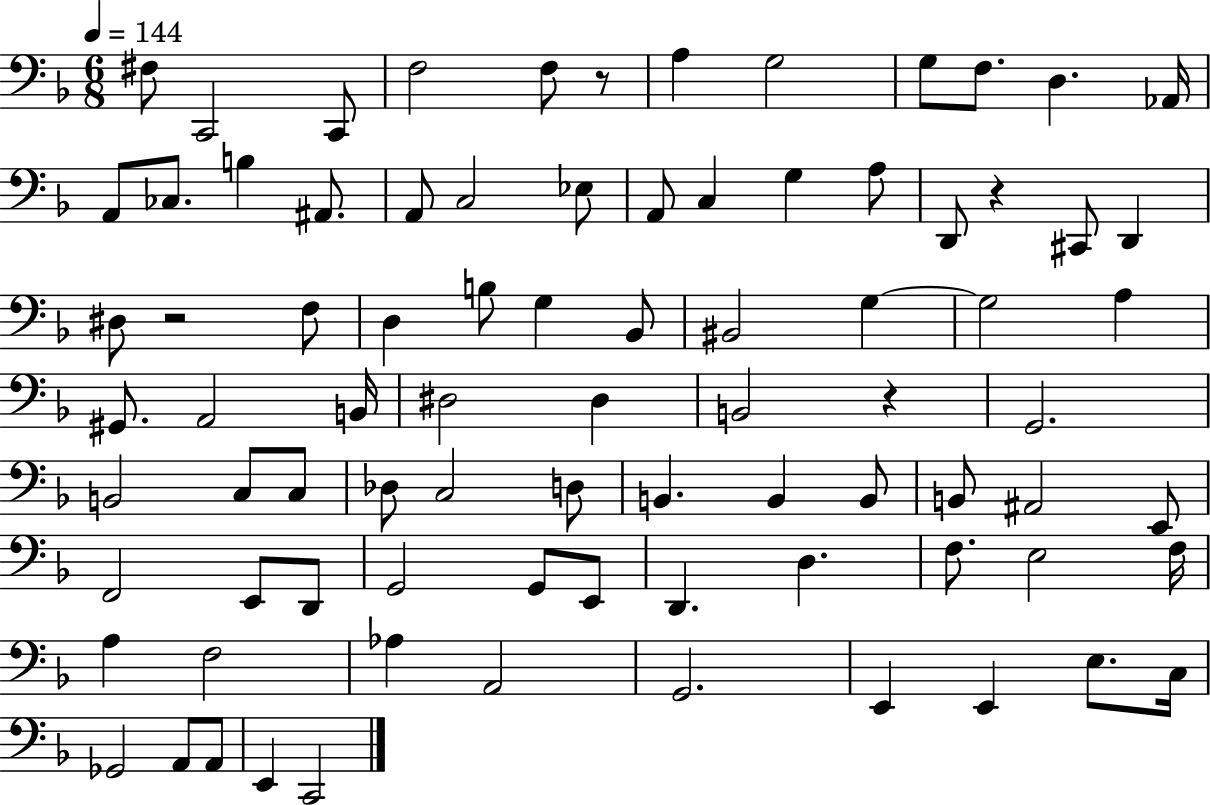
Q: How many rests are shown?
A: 4